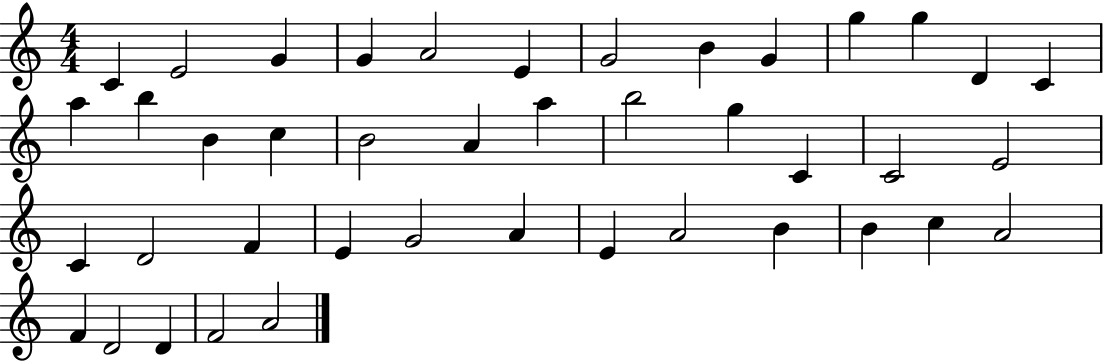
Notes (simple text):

C4/q E4/h G4/q G4/q A4/h E4/q G4/h B4/q G4/q G5/q G5/q D4/q C4/q A5/q B5/q B4/q C5/q B4/h A4/q A5/q B5/h G5/q C4/q C4/h E4/h C4/q D4/h F4/q E4/q G4/h A4/q E4/q A4/h B4/q B4/q C5/q A4/h F4/q D4/h D4/q F4/h A4/h